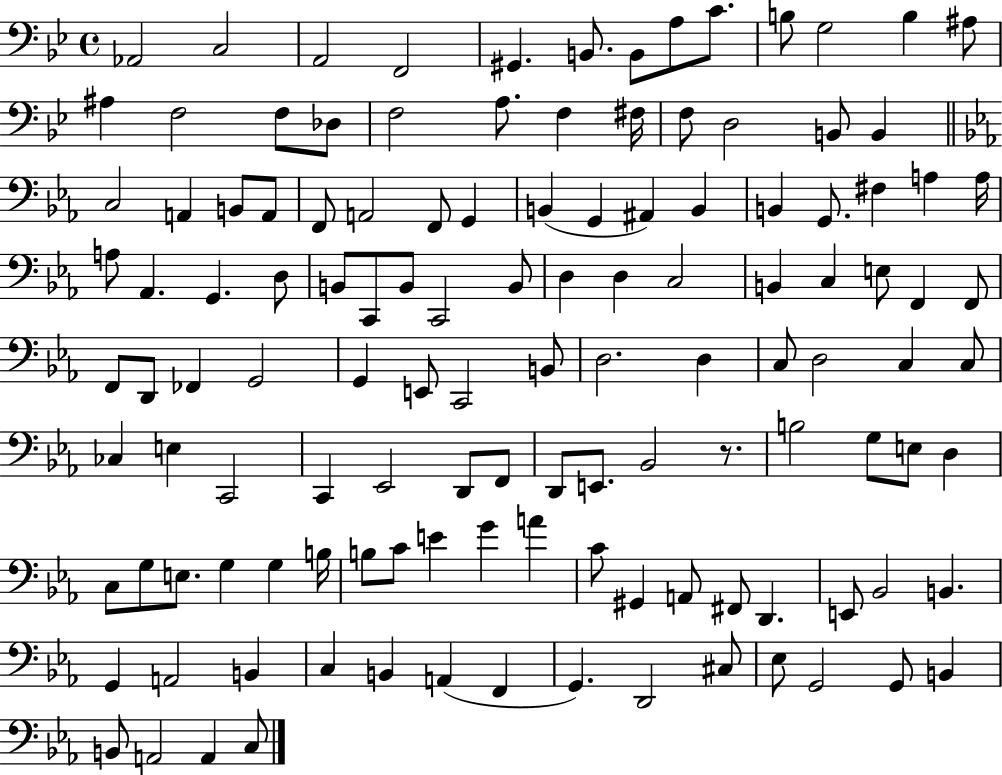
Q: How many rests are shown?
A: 1